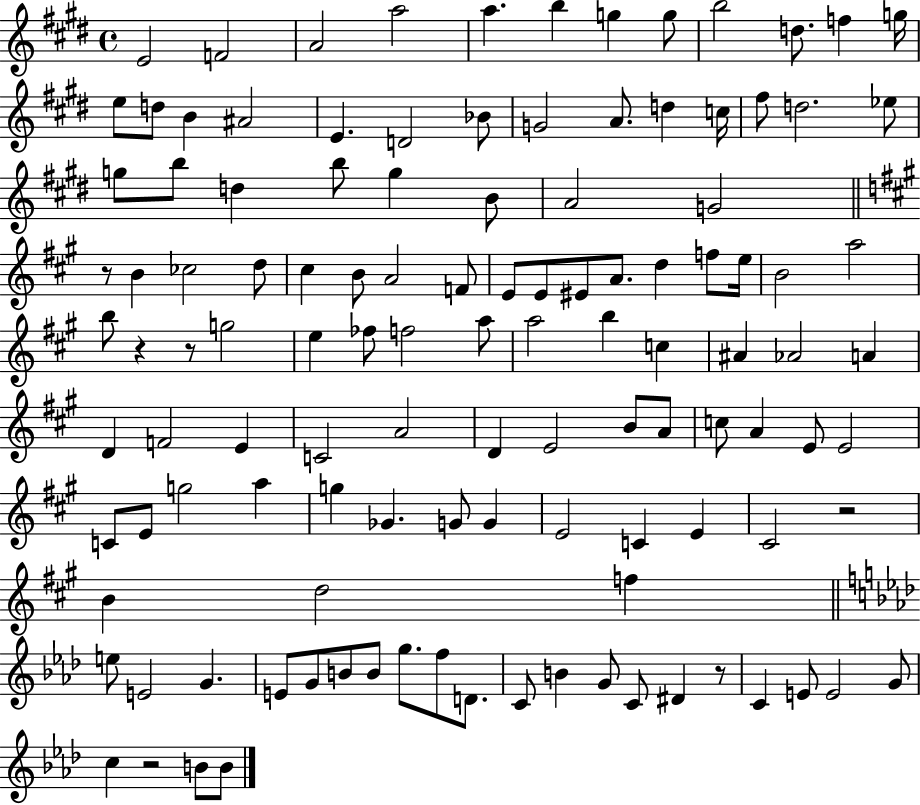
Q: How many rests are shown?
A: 6